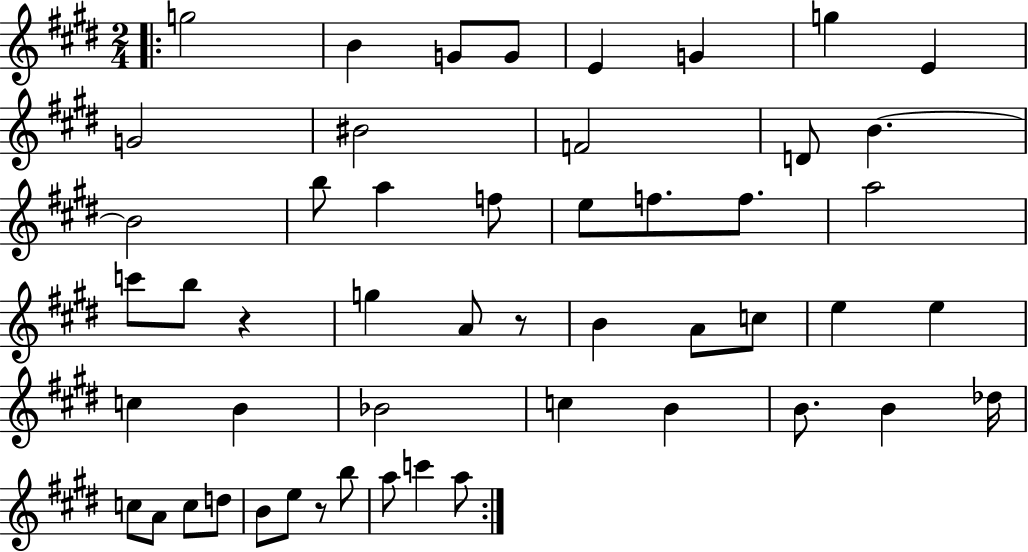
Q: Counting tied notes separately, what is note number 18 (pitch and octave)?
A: E5